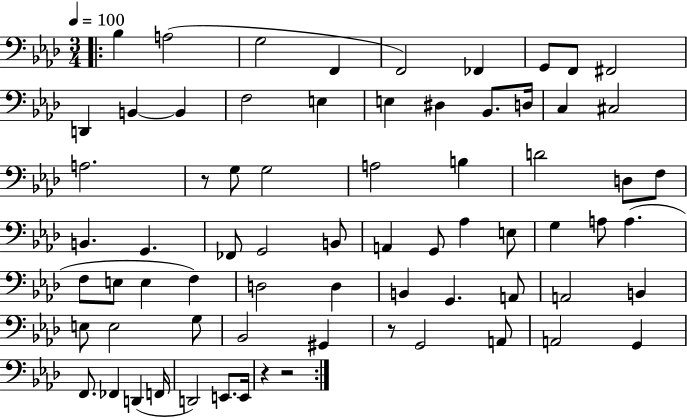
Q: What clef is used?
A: bass